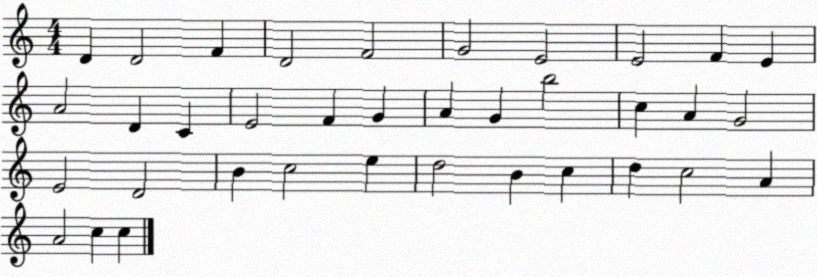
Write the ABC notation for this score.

X:1
T:
M:4/4
L:1/8
K:C
D2 D4 F2 | D4 F4 | G4 E4 | E4 F2 E2 |
A4 D2 C2 | E4 F2 G2 | A2 G2 b4 | c2 A2 G4 |
E4 D4 | B2 c4 e2 | d4 B2 c2 | d2 c4 A2 |
A4 c2 c2 |]